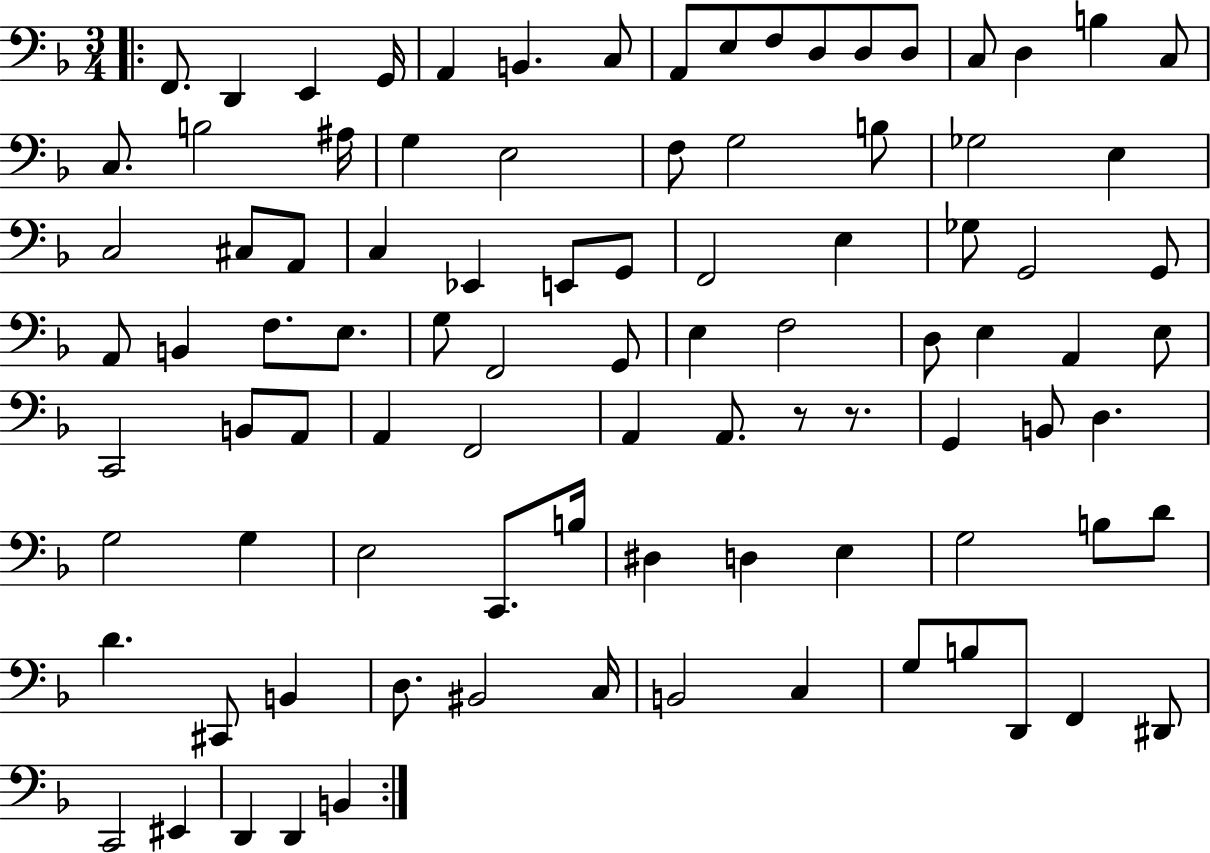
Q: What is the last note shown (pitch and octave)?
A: B2